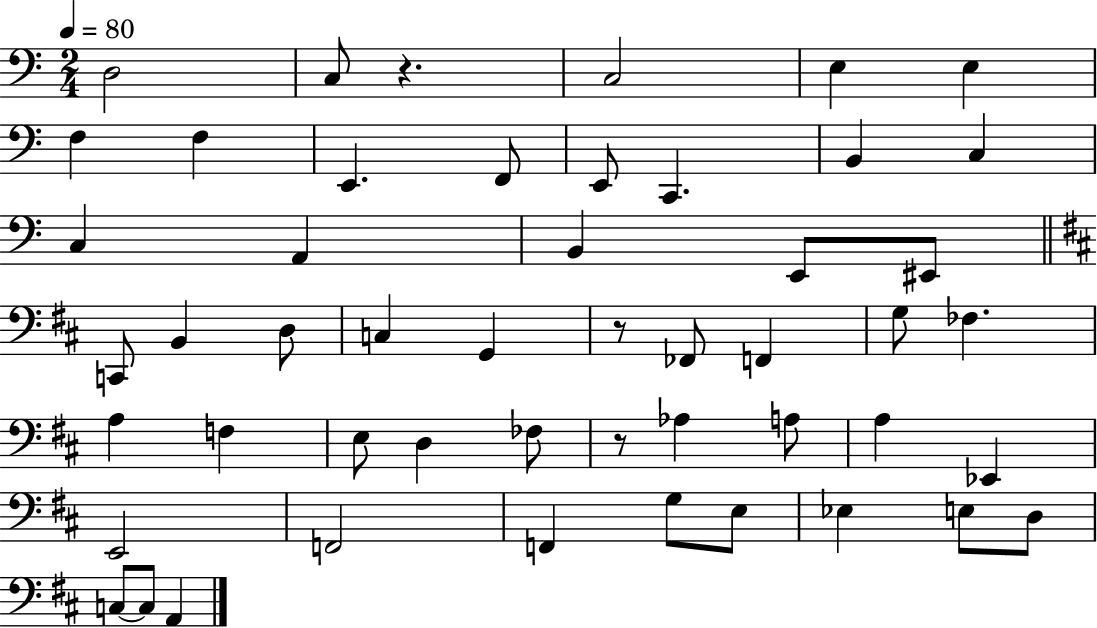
D3/h C3/e R/q. C3/h E3/q E3/q F3/q F3/q E2/q. F2/e E2/e C2/q. B2/q C3/q C3/q A2/q B2/q E2/e E#2/e C2/e B2/q D3/e C3/q G2/q R/e Fb2/e F2/q G3/e Fb3/q. A3/q F3/q E3/e D3/q Fb3/e R/e Ab3/q A3/e A3/q Eb2/q E2/h F2/h F2/q G3/e E3/e Eb3/q E3/e D3/e C3/e C3/e A2/q